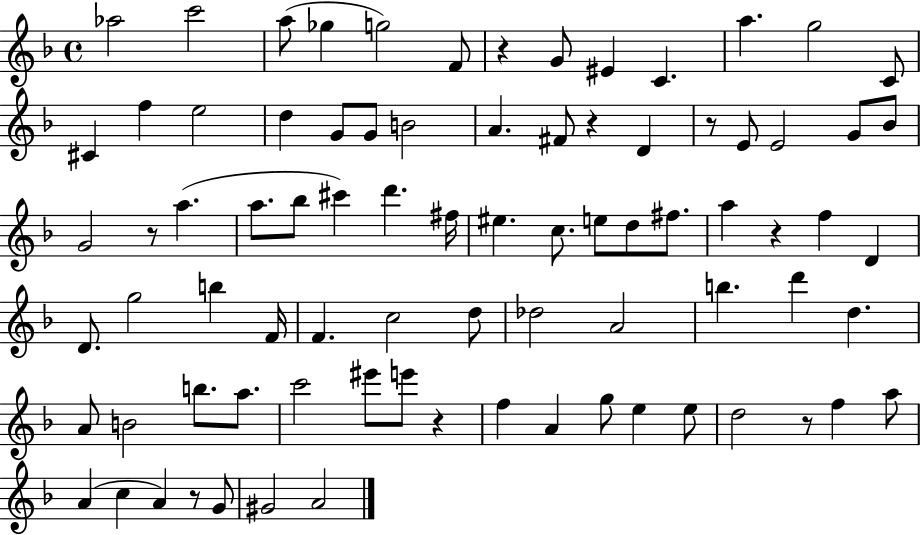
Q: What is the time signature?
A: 4/4